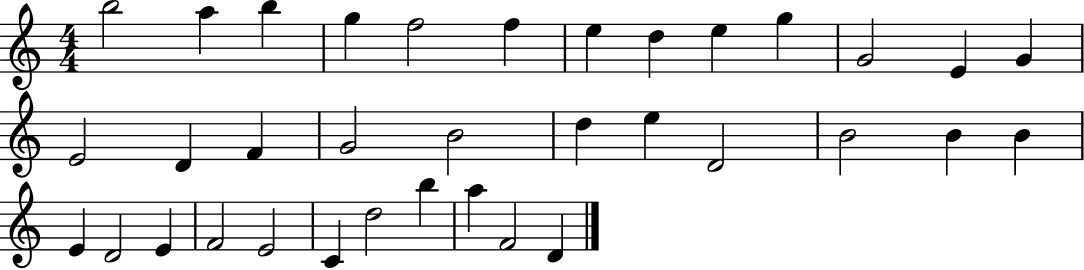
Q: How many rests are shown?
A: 0